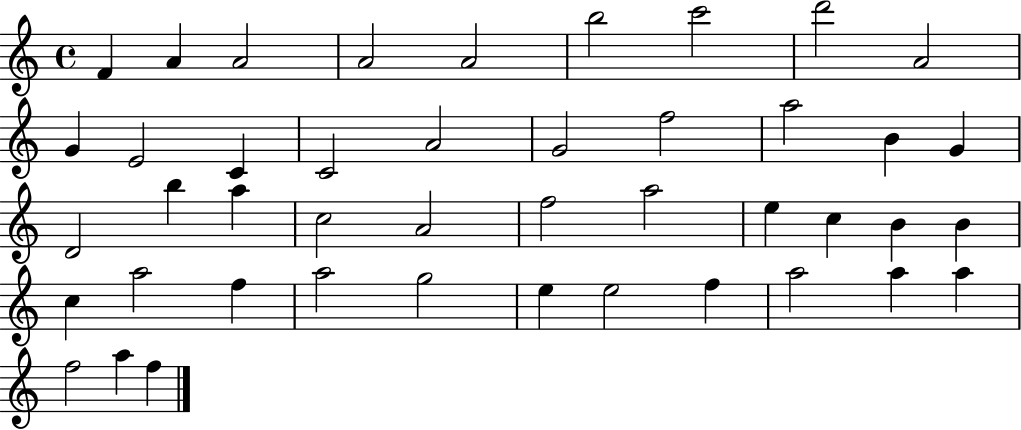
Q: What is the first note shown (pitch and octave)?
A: F4